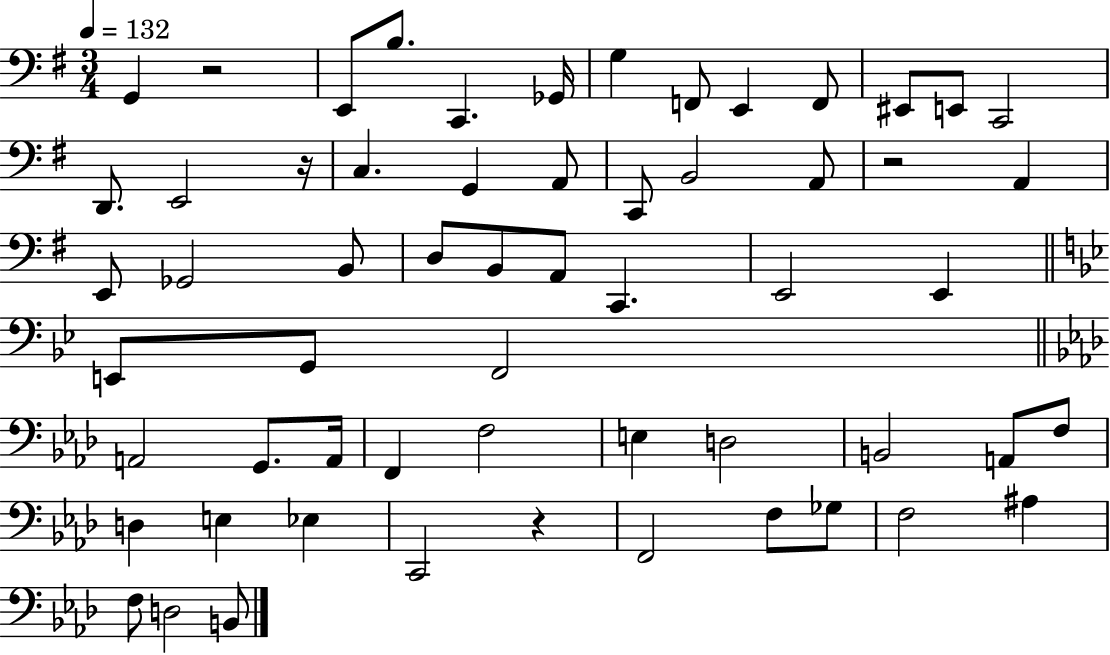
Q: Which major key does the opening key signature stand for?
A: G major